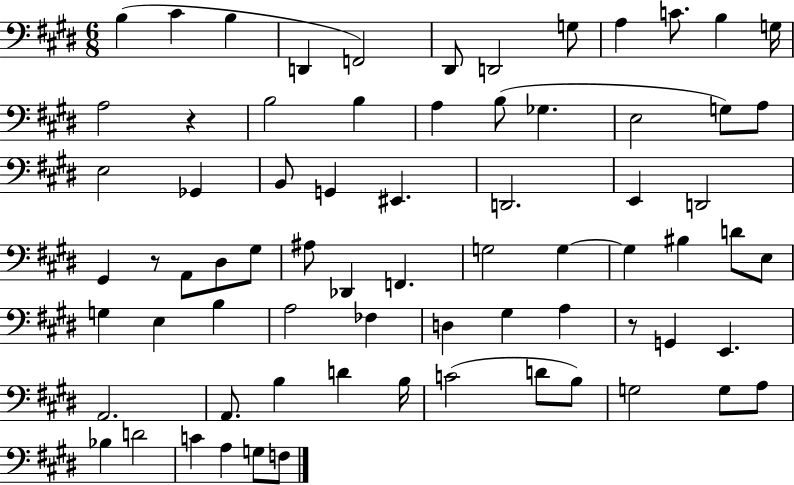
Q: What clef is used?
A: bass